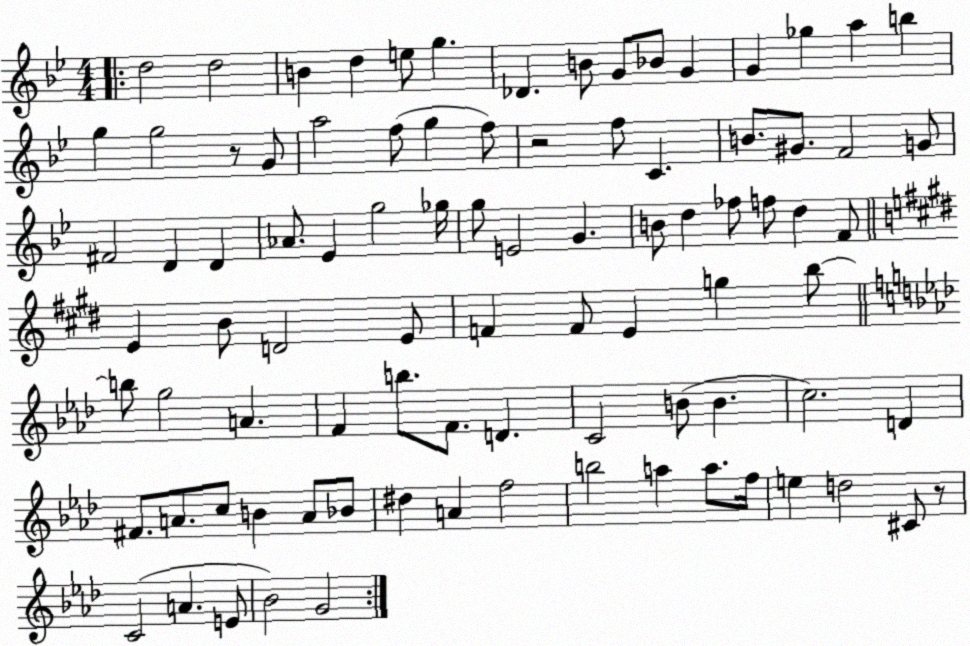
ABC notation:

X:1
T:
M:4/4
L:1/8
K:Bb
|: d4 d4 | =B2 d2 =e g3 | _D3 =B G _B G2 | G2 _g2 a2 =b2 |
g2 g4 z G | a4 (f g2 f) | z4 f C3 | =B3/2 ^G3/2 F4 =G |
^F4 D2 D2 | _A3/2 E2 g4 _g/2 | g =E4 G3 | =B d2 _f =f d2 =F ||
K:E
E2 B =D4 E | =F2 =F E2 =g2 b- ||
K:Ab
=b g4 =A3 | F2 =b3/2 F3/2 =D3 | C4 (=B =B3 | c6) =D2 |
^F3/2 =A3/2 c =B2 =A _B | ^d2 =A2 f4 | =b4 =a2 =a3/2 f/2 | =e2 =d4 ^C z |
(C4 =A3 =E | B4) G4 :|